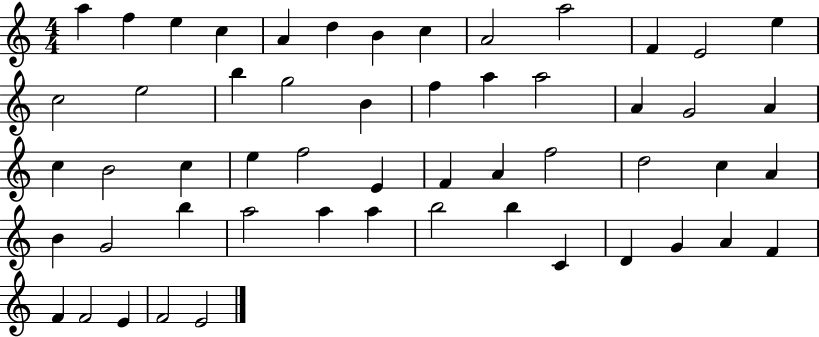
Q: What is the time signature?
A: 4/4